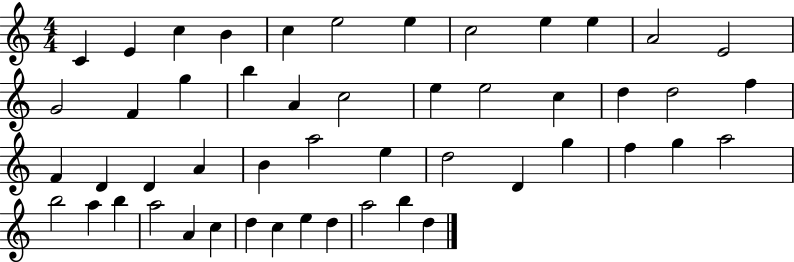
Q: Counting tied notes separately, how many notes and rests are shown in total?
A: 50